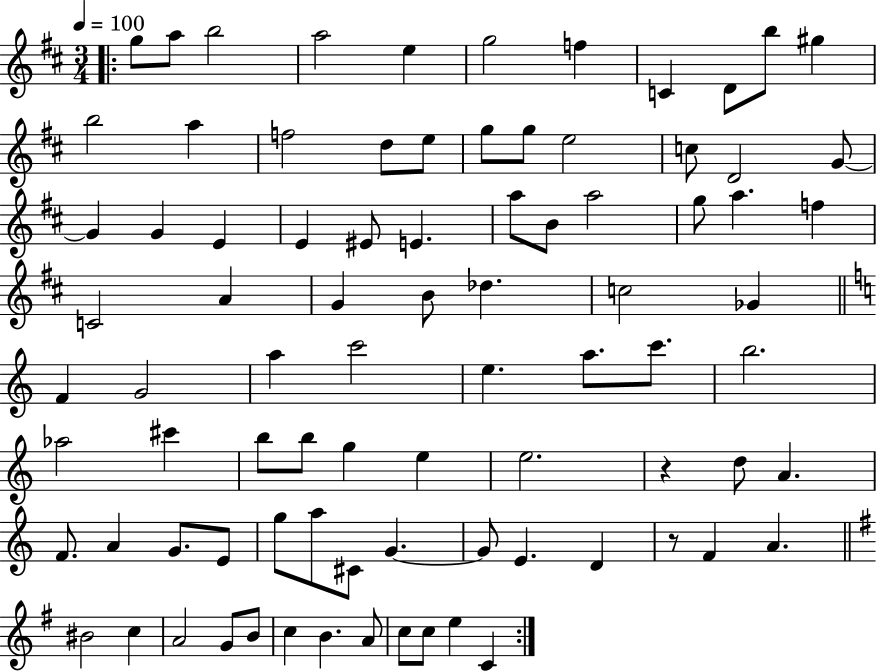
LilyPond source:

{
  \clef treble
  \numericTimeSignature
  \time 3/4
  \key d \major
  \tempo 4 = 100
  \repeat volta 2 { \bar ".|:" g''8 a''8 b''2 | a''2 e''4 | g''2 f''4 | c'4 d'8 b''8 gis''4 | \break b''2 a''4 | f''2 d''8 e''8 | g''8 g''8 e''2 | c''8 d'2 g'8~ | \break g'4 g'4 e'4 | e'4 eis'8 e'4. | a''8 b'8 a''2 | g''8 a''4. f''4 | \break c'2 a'4 | g'4 b'8 des''4. | c''2 ges'4 | \bar "||" \break \key a \minor f'4 g'2 | a''4 c'''2 | e''4. a''8. c'''8. | b''2. | \break aes''2 cis'''4 | b''8 b''8 g''4 e''4 | e''2. | r4 d''8 a'4. | \break f'8. a'4 g'8. e'8 | g''8 a''8 cis'8 g'4.~ | g'8 e'4. d'4 | r8 f'4 a'4. | \break \bar "||" \break \key g \major bis'2 c''4 | a'2 g'8 b'8 | c''4 b'4. a'8 | c''8 c''8 e''4 c'4 | \break }
}